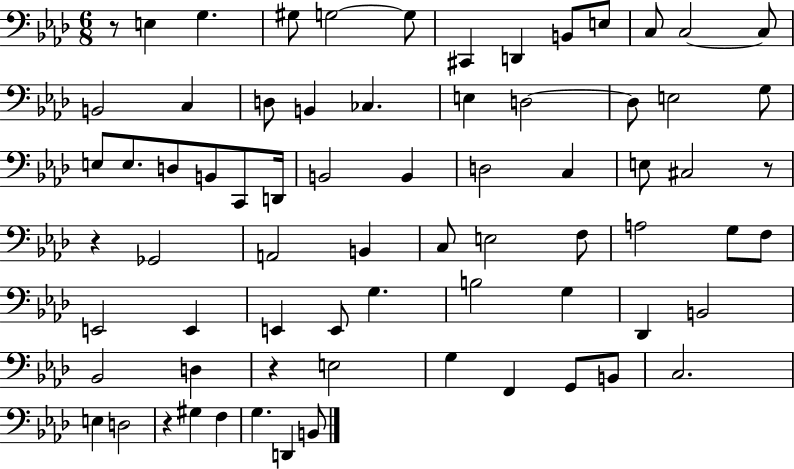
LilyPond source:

{
  \clef bass
  \numericTimeSignature
  \time 6/8
  \key aes \major
  r8 e4 g4. | gis8 g2~ g8 | cis,4 d,4 b,8 e8 | c8 c2~ c8 | \break b,2 c4 | d8 b,4 ces4. | e4 d2~ | d8 e2 g8 | \break e8 e8. d8 b,8 c,8 d,16 | b,2 b,4 | d2 c4 | e8 cis2 r8 | \break r4 ges,2 | a,2 b,4 | c8 e2 f8 | a2 g8 f8 | \break e,2 e,4 | e,4 e,8 g4. | b2 g4 | des,4 b,2 | \break bes,2 d4 | r4 e2 | g4 f,4 g,8 b,8 | c2. | \break e4 d2 | r4 gis4 f4 | g4. d,4 b,8 | \bar "|."
}